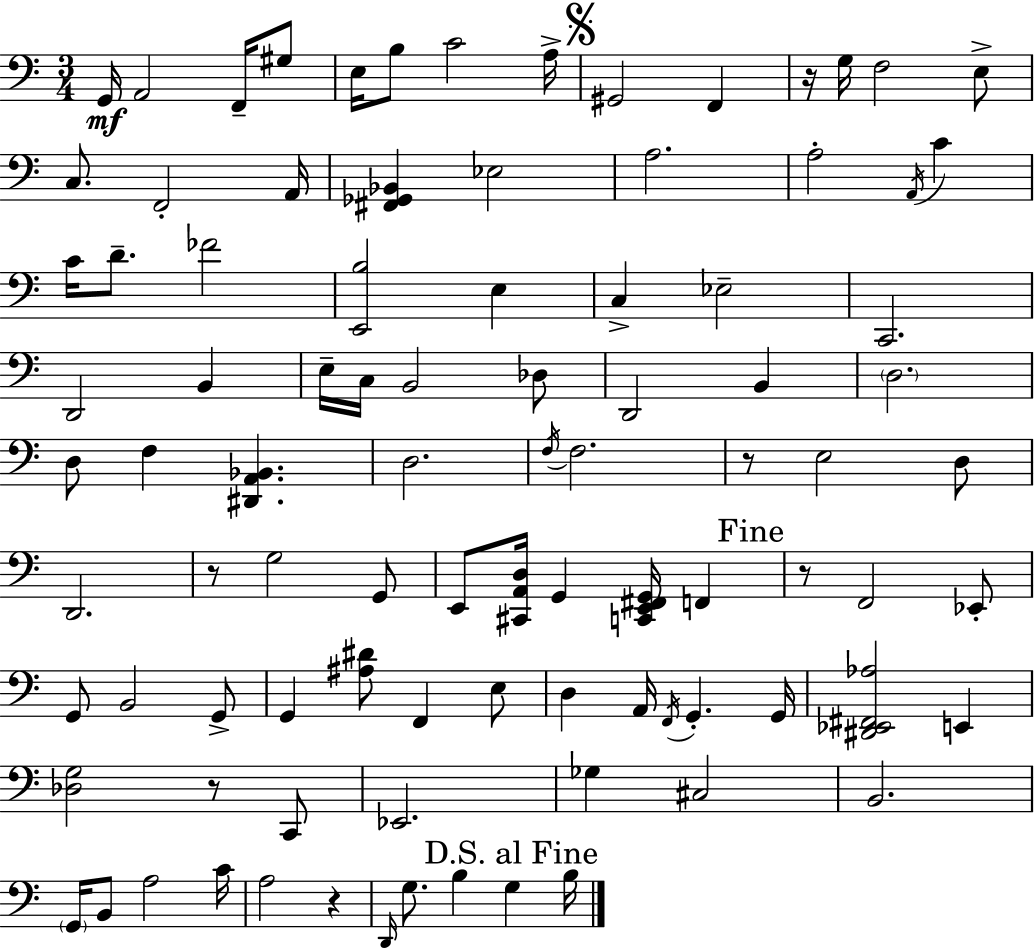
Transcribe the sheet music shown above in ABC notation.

X:1
T:
M:3/4
L:1/8
K:Am clef=bass
!mf!G,,/2 A,,4 !tenuto!F,,/2 ^G, | E,/2 B, C4 !accent!A,/2 !segno!| ^G,,4 F,,2 | z/2 G,/2 F,4 !accent!E, |
C,3/2 .F,,4 A,,/2 | [^F,,_G,,_B,,]2 _E,4 | A,6 | .A,4 {/A,,/2} C2 |
C/2 !tenuto!D3/2 _F4 | [E,,B,]4 E,2 | !accent!C,2 !tenuto!_E,4 | C,,6 |
D,,4 B,,2 | !tenuto!E,/2 C,/2 B,,4 _D, | D,,4 B,,2 | D,6 |
D, F,2 [^D,,A,,_B,,]3 | D,6 | {/F,/2} F,6 | z E,4 D, |
D,,6 | z G,4 G,, | E,, [^C,,A,,D,]/2 G,,2 [=C,,E,,^F,,G,,]/2 =F,,2 "^Fine"| z F,,4 ._E,, |
G,, B,,4 !accent!G,, | G,,2 [^A,^D] F,,2 E, | D,2 A,,/2 {/F,,/2} .G,,3 G,,/2 | [^D,,_E,,^F,,_A,]4 =E,,2 |
[_D,G,]4 z C,, | _E,,6 | _G,2 ^C,4 | B,,6 |
G,,/2 B,, A,4 C/2 | A,4 z2 | {D,,/2} G,3/2 B,2 G,2 B,/2 "^D.S. al Fine"|]